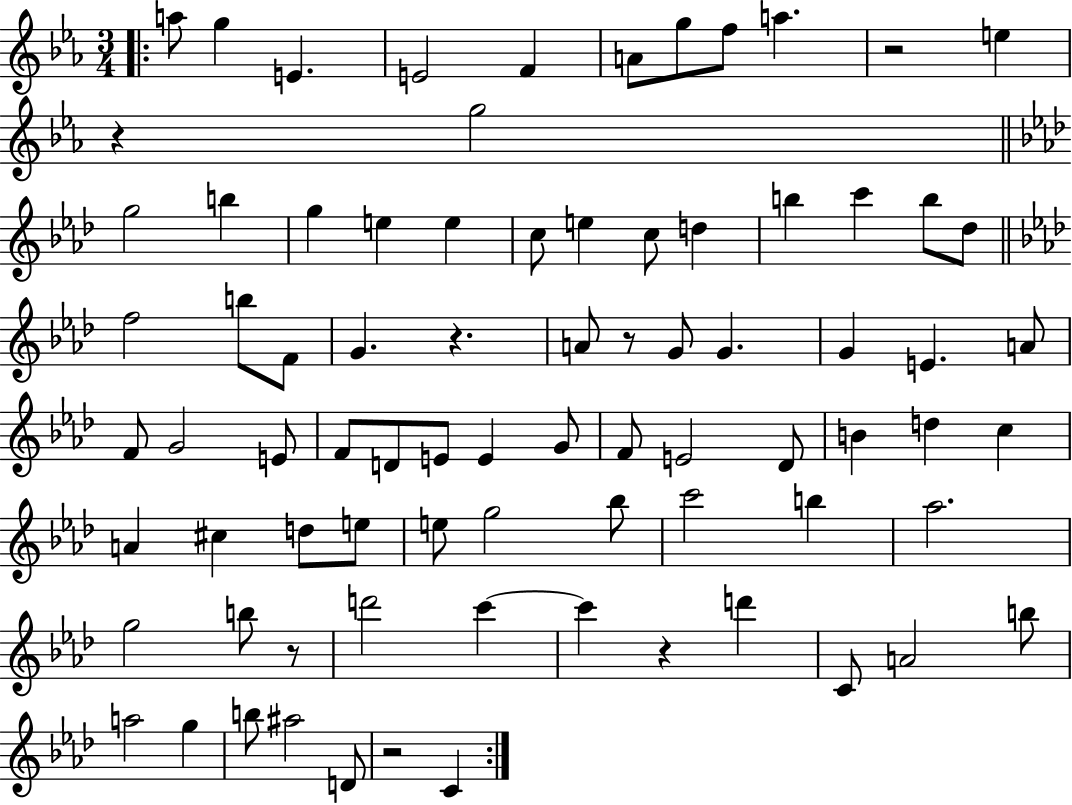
X:1
T:
M:3/4
L:1/8
K:Eb
|: =a g2 =E3 | =E4 F2 | =A g f =a3 | z4 =e2 |
z2 g4 ||
K:Ab
g4 =b2 | g2 =e2 =e2 | c =e2 c =d2 | =b2 c'2 =b d ||
K:Ab
f4 =b F | G3 z3 | =A z G G3 | G2 =E3 =A |
F G4 =E | F =D =E =E2 G | F =E4 D | =B2 =d2 c2 |
=A2 ^c2 =d =e | =e g4 b | c'4 =b2 | a6 |
g4 =b z | =d'4 c'2- | c'2 z2 =d'2 | C =A4 =b |
=a4 g2 | =b ^a4 =D | z4 C2 :|